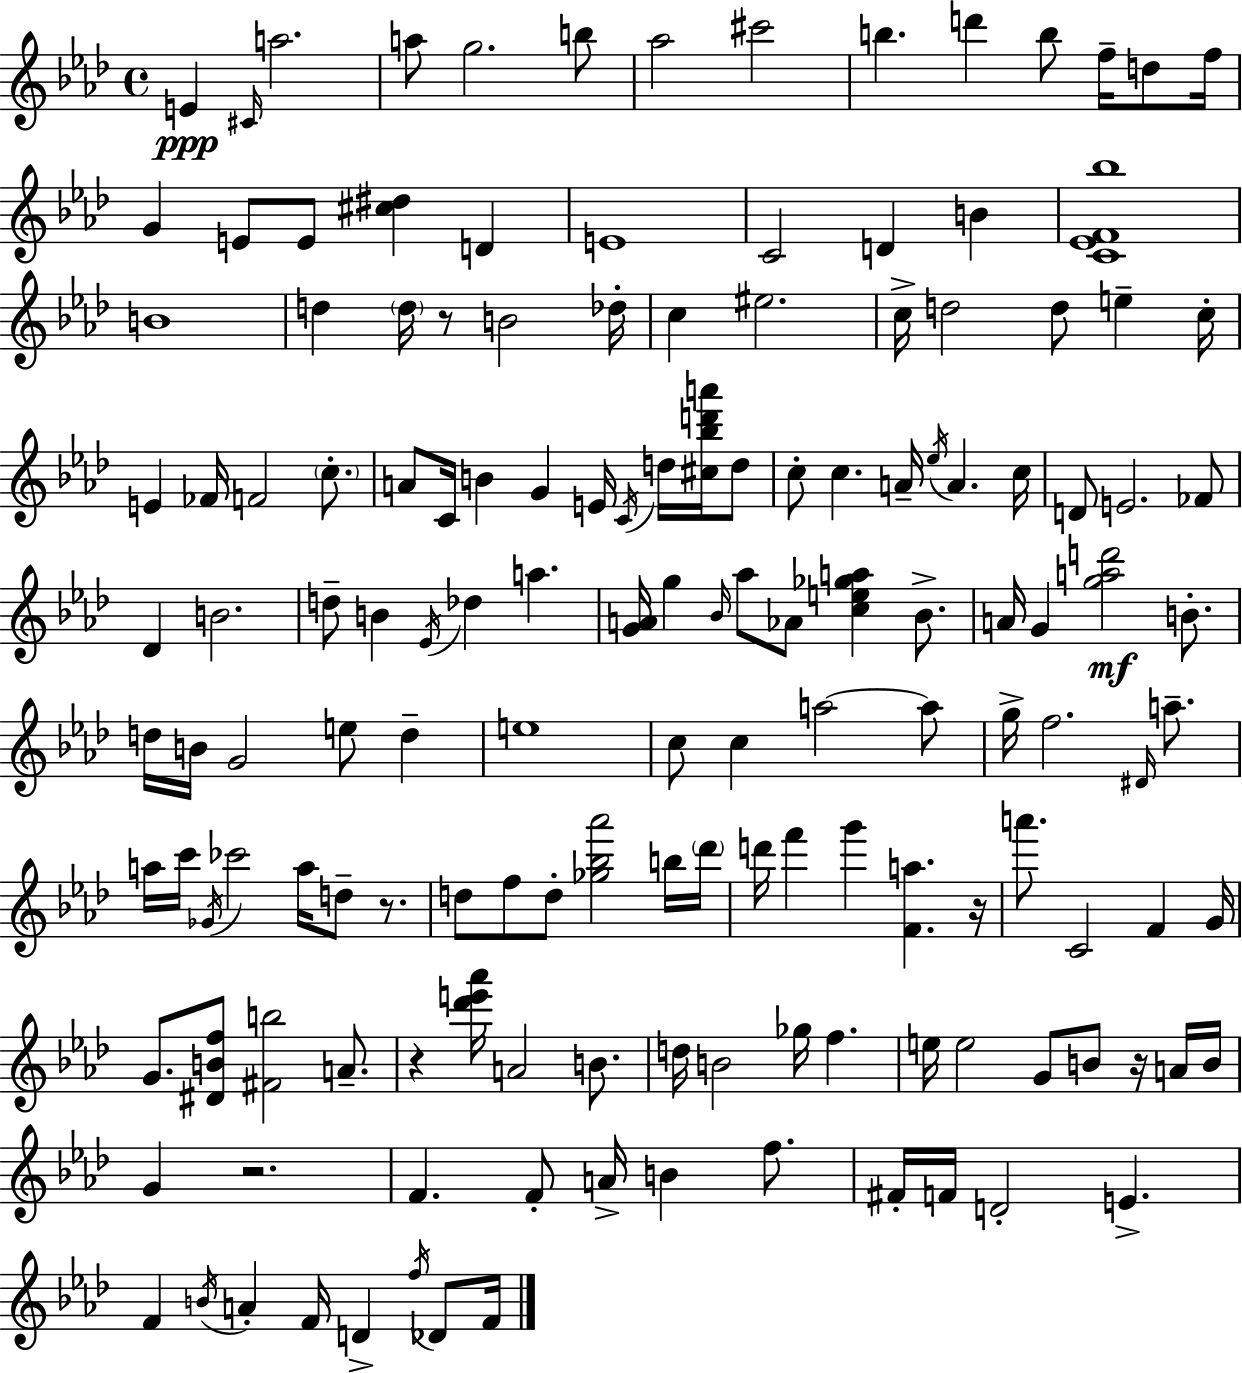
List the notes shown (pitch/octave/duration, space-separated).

E4/q {C#4/s} A5/h. A5/e G5/h. B5/e Ab5/h C#6/h B5/q. D6/q B5/e F5/s D5/e F5/s G4/q E4/e E4/e [C#5,D#5]/q D4/q E4/w C4/h D4/q B4/q [C4,Eb4,F4,Bb5]/w B4/w D5/q D5/s R/e B4/h Db5/s C5/q E#5/h. C5/s D5/h D5/e E5/q C5/s E4/q Fb4/s F4/h C5/e. A4/e C4/s B4/q G4/q E4/s {C4/s} D5/s [C#5,Bb5,D6,A6]/s D5/e C5/e C5/q. A4/s {Eb5/s} A4/q. C5/s D4/e E4/h. Fb4/e Db4/q B4/h. D5/e B4/q {Eb4/s} Db5/q A5/q. [G4,A4]/s G5/q {Bb4/s} Ab5/e Ab4/e [C5,E5,Gb5,A5]/q Bb4/e. A4/s G4/q [G5,A5,D6]/h B4/e. D5/s B4/s G4/h E5/e D5/q E5/w C5/e C5/q A5/h A5/e G5/s F5/h. {D#4/s} A5/e. A5/s C6/s {Gb4/s} Cb6/h A5/s D5/e R/e. D5/e F5/e D5/e [Gb5,Bb5,Ab6]/h B5/s Db6/s D6/s F6/q G6/q [F4,A5]/q. R/s A6/e. C4/h F4/q G4/s G4/e. [D#4,B4,F5]/e [F#4,B5]/h A4/e. R/q [Db6,E6,Ab6]/s A4/h B4/e. D5/s B4/h Gb5/s F5/q. E5/s E5/h G4/e B4/e R/s A4/s B4/s G4/q R/h. F4/q. F4/e A4/s B4/q F5/e. F#4/s F4/s D4/h E4/q. F4/q {B4/s} A4/q F4/s D4/q {F5/s} Db4/e F4/s